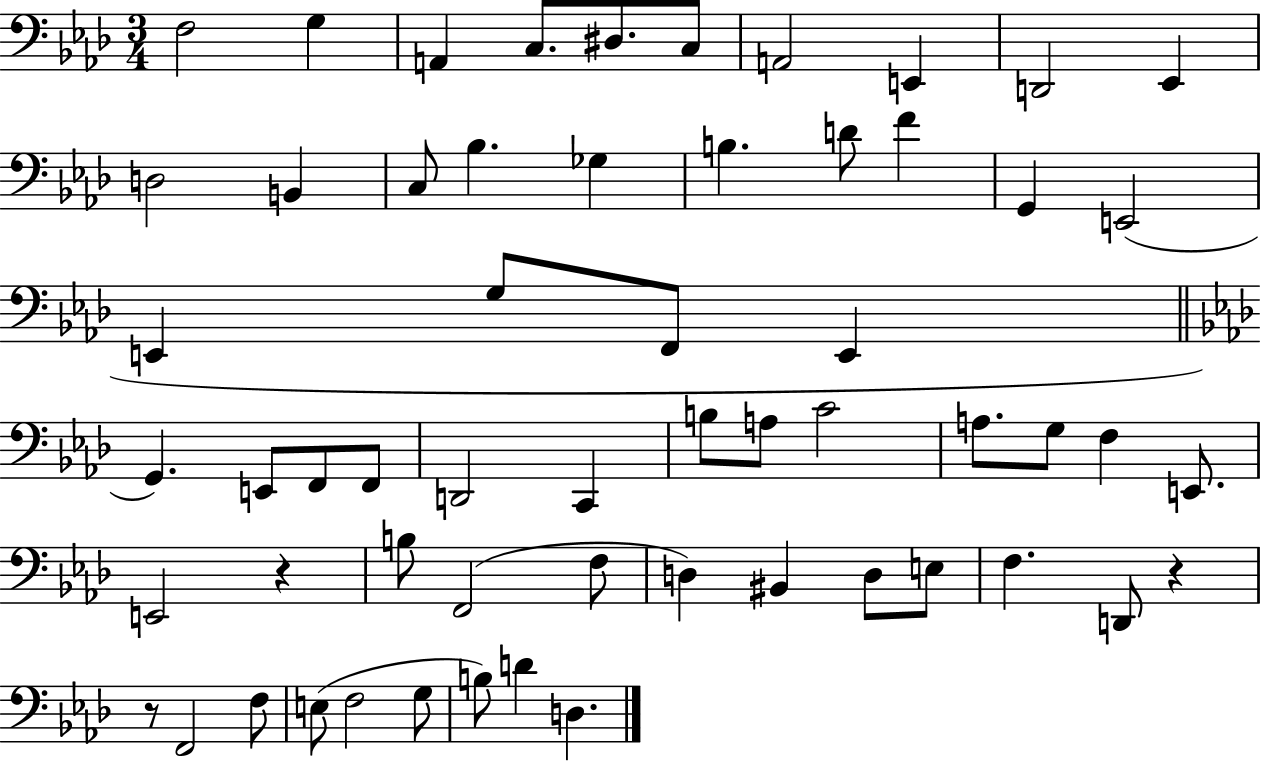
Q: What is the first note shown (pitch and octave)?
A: F3